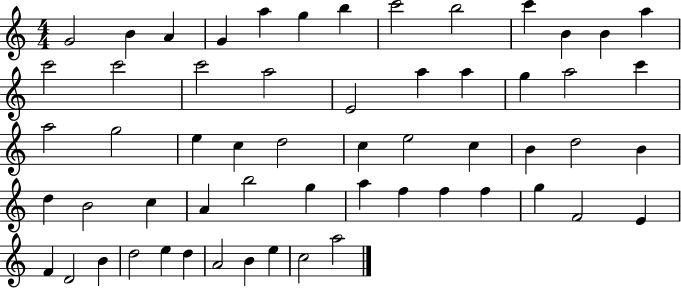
{
  \clef treble
  \numericTimeSignature
  \time 4/4
  \key c \major
  g'2 b'4 a'4 | g'4 a''4 g''4 b''4 | c'''2 b''2 | c'''4 b'4 b'4 a''4 | \break c'''2 c'''2 | c'''2 a''2 | e'2 a''4 a''4 | g''4 a''2 c'''4 | \break a''2 g''2 | e''4 c''4 d''2 | c''4 e''2 c''4 | b'4 d''2 b'4 | \break d''4 b'2 c''4 | a'4 b''2 g''4 | a''4 f''4 f''4 f''4 | g''4 f'2 e'4 | \break f'4 d'2 b'4 | d''2 e''4 d''4 | a'2 b'4 e''4 | c''2 a''2 | \break \bar "|."
}